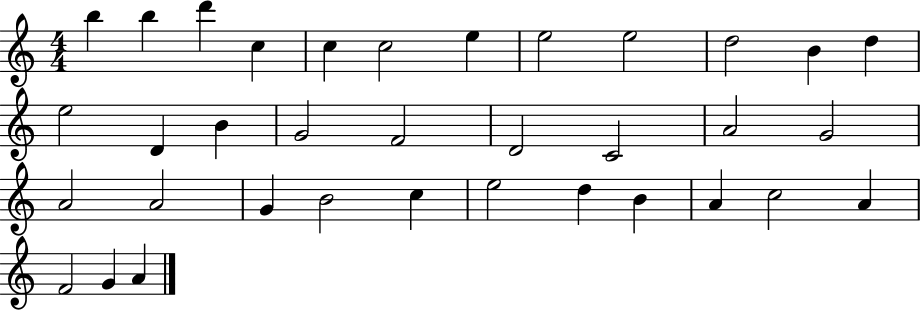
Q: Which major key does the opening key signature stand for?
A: C major